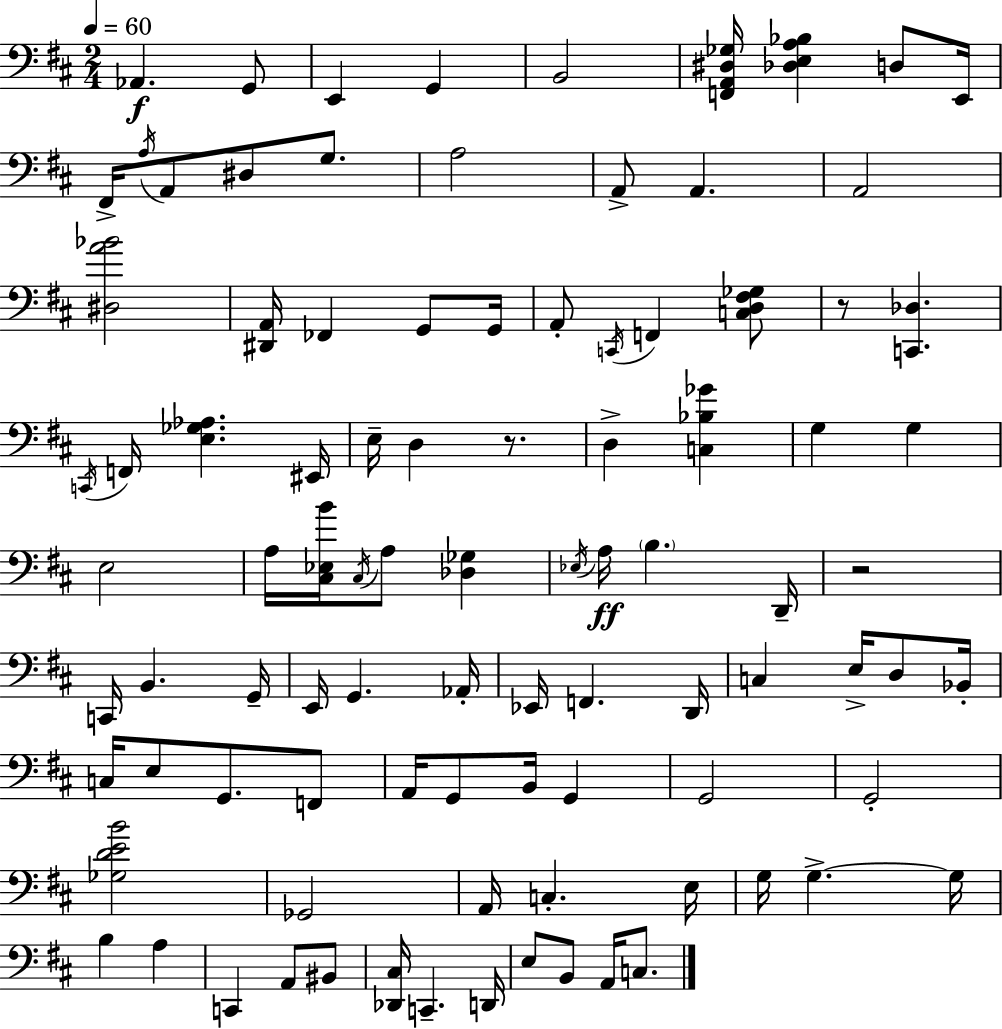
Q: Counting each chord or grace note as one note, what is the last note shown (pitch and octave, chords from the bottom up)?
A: C3